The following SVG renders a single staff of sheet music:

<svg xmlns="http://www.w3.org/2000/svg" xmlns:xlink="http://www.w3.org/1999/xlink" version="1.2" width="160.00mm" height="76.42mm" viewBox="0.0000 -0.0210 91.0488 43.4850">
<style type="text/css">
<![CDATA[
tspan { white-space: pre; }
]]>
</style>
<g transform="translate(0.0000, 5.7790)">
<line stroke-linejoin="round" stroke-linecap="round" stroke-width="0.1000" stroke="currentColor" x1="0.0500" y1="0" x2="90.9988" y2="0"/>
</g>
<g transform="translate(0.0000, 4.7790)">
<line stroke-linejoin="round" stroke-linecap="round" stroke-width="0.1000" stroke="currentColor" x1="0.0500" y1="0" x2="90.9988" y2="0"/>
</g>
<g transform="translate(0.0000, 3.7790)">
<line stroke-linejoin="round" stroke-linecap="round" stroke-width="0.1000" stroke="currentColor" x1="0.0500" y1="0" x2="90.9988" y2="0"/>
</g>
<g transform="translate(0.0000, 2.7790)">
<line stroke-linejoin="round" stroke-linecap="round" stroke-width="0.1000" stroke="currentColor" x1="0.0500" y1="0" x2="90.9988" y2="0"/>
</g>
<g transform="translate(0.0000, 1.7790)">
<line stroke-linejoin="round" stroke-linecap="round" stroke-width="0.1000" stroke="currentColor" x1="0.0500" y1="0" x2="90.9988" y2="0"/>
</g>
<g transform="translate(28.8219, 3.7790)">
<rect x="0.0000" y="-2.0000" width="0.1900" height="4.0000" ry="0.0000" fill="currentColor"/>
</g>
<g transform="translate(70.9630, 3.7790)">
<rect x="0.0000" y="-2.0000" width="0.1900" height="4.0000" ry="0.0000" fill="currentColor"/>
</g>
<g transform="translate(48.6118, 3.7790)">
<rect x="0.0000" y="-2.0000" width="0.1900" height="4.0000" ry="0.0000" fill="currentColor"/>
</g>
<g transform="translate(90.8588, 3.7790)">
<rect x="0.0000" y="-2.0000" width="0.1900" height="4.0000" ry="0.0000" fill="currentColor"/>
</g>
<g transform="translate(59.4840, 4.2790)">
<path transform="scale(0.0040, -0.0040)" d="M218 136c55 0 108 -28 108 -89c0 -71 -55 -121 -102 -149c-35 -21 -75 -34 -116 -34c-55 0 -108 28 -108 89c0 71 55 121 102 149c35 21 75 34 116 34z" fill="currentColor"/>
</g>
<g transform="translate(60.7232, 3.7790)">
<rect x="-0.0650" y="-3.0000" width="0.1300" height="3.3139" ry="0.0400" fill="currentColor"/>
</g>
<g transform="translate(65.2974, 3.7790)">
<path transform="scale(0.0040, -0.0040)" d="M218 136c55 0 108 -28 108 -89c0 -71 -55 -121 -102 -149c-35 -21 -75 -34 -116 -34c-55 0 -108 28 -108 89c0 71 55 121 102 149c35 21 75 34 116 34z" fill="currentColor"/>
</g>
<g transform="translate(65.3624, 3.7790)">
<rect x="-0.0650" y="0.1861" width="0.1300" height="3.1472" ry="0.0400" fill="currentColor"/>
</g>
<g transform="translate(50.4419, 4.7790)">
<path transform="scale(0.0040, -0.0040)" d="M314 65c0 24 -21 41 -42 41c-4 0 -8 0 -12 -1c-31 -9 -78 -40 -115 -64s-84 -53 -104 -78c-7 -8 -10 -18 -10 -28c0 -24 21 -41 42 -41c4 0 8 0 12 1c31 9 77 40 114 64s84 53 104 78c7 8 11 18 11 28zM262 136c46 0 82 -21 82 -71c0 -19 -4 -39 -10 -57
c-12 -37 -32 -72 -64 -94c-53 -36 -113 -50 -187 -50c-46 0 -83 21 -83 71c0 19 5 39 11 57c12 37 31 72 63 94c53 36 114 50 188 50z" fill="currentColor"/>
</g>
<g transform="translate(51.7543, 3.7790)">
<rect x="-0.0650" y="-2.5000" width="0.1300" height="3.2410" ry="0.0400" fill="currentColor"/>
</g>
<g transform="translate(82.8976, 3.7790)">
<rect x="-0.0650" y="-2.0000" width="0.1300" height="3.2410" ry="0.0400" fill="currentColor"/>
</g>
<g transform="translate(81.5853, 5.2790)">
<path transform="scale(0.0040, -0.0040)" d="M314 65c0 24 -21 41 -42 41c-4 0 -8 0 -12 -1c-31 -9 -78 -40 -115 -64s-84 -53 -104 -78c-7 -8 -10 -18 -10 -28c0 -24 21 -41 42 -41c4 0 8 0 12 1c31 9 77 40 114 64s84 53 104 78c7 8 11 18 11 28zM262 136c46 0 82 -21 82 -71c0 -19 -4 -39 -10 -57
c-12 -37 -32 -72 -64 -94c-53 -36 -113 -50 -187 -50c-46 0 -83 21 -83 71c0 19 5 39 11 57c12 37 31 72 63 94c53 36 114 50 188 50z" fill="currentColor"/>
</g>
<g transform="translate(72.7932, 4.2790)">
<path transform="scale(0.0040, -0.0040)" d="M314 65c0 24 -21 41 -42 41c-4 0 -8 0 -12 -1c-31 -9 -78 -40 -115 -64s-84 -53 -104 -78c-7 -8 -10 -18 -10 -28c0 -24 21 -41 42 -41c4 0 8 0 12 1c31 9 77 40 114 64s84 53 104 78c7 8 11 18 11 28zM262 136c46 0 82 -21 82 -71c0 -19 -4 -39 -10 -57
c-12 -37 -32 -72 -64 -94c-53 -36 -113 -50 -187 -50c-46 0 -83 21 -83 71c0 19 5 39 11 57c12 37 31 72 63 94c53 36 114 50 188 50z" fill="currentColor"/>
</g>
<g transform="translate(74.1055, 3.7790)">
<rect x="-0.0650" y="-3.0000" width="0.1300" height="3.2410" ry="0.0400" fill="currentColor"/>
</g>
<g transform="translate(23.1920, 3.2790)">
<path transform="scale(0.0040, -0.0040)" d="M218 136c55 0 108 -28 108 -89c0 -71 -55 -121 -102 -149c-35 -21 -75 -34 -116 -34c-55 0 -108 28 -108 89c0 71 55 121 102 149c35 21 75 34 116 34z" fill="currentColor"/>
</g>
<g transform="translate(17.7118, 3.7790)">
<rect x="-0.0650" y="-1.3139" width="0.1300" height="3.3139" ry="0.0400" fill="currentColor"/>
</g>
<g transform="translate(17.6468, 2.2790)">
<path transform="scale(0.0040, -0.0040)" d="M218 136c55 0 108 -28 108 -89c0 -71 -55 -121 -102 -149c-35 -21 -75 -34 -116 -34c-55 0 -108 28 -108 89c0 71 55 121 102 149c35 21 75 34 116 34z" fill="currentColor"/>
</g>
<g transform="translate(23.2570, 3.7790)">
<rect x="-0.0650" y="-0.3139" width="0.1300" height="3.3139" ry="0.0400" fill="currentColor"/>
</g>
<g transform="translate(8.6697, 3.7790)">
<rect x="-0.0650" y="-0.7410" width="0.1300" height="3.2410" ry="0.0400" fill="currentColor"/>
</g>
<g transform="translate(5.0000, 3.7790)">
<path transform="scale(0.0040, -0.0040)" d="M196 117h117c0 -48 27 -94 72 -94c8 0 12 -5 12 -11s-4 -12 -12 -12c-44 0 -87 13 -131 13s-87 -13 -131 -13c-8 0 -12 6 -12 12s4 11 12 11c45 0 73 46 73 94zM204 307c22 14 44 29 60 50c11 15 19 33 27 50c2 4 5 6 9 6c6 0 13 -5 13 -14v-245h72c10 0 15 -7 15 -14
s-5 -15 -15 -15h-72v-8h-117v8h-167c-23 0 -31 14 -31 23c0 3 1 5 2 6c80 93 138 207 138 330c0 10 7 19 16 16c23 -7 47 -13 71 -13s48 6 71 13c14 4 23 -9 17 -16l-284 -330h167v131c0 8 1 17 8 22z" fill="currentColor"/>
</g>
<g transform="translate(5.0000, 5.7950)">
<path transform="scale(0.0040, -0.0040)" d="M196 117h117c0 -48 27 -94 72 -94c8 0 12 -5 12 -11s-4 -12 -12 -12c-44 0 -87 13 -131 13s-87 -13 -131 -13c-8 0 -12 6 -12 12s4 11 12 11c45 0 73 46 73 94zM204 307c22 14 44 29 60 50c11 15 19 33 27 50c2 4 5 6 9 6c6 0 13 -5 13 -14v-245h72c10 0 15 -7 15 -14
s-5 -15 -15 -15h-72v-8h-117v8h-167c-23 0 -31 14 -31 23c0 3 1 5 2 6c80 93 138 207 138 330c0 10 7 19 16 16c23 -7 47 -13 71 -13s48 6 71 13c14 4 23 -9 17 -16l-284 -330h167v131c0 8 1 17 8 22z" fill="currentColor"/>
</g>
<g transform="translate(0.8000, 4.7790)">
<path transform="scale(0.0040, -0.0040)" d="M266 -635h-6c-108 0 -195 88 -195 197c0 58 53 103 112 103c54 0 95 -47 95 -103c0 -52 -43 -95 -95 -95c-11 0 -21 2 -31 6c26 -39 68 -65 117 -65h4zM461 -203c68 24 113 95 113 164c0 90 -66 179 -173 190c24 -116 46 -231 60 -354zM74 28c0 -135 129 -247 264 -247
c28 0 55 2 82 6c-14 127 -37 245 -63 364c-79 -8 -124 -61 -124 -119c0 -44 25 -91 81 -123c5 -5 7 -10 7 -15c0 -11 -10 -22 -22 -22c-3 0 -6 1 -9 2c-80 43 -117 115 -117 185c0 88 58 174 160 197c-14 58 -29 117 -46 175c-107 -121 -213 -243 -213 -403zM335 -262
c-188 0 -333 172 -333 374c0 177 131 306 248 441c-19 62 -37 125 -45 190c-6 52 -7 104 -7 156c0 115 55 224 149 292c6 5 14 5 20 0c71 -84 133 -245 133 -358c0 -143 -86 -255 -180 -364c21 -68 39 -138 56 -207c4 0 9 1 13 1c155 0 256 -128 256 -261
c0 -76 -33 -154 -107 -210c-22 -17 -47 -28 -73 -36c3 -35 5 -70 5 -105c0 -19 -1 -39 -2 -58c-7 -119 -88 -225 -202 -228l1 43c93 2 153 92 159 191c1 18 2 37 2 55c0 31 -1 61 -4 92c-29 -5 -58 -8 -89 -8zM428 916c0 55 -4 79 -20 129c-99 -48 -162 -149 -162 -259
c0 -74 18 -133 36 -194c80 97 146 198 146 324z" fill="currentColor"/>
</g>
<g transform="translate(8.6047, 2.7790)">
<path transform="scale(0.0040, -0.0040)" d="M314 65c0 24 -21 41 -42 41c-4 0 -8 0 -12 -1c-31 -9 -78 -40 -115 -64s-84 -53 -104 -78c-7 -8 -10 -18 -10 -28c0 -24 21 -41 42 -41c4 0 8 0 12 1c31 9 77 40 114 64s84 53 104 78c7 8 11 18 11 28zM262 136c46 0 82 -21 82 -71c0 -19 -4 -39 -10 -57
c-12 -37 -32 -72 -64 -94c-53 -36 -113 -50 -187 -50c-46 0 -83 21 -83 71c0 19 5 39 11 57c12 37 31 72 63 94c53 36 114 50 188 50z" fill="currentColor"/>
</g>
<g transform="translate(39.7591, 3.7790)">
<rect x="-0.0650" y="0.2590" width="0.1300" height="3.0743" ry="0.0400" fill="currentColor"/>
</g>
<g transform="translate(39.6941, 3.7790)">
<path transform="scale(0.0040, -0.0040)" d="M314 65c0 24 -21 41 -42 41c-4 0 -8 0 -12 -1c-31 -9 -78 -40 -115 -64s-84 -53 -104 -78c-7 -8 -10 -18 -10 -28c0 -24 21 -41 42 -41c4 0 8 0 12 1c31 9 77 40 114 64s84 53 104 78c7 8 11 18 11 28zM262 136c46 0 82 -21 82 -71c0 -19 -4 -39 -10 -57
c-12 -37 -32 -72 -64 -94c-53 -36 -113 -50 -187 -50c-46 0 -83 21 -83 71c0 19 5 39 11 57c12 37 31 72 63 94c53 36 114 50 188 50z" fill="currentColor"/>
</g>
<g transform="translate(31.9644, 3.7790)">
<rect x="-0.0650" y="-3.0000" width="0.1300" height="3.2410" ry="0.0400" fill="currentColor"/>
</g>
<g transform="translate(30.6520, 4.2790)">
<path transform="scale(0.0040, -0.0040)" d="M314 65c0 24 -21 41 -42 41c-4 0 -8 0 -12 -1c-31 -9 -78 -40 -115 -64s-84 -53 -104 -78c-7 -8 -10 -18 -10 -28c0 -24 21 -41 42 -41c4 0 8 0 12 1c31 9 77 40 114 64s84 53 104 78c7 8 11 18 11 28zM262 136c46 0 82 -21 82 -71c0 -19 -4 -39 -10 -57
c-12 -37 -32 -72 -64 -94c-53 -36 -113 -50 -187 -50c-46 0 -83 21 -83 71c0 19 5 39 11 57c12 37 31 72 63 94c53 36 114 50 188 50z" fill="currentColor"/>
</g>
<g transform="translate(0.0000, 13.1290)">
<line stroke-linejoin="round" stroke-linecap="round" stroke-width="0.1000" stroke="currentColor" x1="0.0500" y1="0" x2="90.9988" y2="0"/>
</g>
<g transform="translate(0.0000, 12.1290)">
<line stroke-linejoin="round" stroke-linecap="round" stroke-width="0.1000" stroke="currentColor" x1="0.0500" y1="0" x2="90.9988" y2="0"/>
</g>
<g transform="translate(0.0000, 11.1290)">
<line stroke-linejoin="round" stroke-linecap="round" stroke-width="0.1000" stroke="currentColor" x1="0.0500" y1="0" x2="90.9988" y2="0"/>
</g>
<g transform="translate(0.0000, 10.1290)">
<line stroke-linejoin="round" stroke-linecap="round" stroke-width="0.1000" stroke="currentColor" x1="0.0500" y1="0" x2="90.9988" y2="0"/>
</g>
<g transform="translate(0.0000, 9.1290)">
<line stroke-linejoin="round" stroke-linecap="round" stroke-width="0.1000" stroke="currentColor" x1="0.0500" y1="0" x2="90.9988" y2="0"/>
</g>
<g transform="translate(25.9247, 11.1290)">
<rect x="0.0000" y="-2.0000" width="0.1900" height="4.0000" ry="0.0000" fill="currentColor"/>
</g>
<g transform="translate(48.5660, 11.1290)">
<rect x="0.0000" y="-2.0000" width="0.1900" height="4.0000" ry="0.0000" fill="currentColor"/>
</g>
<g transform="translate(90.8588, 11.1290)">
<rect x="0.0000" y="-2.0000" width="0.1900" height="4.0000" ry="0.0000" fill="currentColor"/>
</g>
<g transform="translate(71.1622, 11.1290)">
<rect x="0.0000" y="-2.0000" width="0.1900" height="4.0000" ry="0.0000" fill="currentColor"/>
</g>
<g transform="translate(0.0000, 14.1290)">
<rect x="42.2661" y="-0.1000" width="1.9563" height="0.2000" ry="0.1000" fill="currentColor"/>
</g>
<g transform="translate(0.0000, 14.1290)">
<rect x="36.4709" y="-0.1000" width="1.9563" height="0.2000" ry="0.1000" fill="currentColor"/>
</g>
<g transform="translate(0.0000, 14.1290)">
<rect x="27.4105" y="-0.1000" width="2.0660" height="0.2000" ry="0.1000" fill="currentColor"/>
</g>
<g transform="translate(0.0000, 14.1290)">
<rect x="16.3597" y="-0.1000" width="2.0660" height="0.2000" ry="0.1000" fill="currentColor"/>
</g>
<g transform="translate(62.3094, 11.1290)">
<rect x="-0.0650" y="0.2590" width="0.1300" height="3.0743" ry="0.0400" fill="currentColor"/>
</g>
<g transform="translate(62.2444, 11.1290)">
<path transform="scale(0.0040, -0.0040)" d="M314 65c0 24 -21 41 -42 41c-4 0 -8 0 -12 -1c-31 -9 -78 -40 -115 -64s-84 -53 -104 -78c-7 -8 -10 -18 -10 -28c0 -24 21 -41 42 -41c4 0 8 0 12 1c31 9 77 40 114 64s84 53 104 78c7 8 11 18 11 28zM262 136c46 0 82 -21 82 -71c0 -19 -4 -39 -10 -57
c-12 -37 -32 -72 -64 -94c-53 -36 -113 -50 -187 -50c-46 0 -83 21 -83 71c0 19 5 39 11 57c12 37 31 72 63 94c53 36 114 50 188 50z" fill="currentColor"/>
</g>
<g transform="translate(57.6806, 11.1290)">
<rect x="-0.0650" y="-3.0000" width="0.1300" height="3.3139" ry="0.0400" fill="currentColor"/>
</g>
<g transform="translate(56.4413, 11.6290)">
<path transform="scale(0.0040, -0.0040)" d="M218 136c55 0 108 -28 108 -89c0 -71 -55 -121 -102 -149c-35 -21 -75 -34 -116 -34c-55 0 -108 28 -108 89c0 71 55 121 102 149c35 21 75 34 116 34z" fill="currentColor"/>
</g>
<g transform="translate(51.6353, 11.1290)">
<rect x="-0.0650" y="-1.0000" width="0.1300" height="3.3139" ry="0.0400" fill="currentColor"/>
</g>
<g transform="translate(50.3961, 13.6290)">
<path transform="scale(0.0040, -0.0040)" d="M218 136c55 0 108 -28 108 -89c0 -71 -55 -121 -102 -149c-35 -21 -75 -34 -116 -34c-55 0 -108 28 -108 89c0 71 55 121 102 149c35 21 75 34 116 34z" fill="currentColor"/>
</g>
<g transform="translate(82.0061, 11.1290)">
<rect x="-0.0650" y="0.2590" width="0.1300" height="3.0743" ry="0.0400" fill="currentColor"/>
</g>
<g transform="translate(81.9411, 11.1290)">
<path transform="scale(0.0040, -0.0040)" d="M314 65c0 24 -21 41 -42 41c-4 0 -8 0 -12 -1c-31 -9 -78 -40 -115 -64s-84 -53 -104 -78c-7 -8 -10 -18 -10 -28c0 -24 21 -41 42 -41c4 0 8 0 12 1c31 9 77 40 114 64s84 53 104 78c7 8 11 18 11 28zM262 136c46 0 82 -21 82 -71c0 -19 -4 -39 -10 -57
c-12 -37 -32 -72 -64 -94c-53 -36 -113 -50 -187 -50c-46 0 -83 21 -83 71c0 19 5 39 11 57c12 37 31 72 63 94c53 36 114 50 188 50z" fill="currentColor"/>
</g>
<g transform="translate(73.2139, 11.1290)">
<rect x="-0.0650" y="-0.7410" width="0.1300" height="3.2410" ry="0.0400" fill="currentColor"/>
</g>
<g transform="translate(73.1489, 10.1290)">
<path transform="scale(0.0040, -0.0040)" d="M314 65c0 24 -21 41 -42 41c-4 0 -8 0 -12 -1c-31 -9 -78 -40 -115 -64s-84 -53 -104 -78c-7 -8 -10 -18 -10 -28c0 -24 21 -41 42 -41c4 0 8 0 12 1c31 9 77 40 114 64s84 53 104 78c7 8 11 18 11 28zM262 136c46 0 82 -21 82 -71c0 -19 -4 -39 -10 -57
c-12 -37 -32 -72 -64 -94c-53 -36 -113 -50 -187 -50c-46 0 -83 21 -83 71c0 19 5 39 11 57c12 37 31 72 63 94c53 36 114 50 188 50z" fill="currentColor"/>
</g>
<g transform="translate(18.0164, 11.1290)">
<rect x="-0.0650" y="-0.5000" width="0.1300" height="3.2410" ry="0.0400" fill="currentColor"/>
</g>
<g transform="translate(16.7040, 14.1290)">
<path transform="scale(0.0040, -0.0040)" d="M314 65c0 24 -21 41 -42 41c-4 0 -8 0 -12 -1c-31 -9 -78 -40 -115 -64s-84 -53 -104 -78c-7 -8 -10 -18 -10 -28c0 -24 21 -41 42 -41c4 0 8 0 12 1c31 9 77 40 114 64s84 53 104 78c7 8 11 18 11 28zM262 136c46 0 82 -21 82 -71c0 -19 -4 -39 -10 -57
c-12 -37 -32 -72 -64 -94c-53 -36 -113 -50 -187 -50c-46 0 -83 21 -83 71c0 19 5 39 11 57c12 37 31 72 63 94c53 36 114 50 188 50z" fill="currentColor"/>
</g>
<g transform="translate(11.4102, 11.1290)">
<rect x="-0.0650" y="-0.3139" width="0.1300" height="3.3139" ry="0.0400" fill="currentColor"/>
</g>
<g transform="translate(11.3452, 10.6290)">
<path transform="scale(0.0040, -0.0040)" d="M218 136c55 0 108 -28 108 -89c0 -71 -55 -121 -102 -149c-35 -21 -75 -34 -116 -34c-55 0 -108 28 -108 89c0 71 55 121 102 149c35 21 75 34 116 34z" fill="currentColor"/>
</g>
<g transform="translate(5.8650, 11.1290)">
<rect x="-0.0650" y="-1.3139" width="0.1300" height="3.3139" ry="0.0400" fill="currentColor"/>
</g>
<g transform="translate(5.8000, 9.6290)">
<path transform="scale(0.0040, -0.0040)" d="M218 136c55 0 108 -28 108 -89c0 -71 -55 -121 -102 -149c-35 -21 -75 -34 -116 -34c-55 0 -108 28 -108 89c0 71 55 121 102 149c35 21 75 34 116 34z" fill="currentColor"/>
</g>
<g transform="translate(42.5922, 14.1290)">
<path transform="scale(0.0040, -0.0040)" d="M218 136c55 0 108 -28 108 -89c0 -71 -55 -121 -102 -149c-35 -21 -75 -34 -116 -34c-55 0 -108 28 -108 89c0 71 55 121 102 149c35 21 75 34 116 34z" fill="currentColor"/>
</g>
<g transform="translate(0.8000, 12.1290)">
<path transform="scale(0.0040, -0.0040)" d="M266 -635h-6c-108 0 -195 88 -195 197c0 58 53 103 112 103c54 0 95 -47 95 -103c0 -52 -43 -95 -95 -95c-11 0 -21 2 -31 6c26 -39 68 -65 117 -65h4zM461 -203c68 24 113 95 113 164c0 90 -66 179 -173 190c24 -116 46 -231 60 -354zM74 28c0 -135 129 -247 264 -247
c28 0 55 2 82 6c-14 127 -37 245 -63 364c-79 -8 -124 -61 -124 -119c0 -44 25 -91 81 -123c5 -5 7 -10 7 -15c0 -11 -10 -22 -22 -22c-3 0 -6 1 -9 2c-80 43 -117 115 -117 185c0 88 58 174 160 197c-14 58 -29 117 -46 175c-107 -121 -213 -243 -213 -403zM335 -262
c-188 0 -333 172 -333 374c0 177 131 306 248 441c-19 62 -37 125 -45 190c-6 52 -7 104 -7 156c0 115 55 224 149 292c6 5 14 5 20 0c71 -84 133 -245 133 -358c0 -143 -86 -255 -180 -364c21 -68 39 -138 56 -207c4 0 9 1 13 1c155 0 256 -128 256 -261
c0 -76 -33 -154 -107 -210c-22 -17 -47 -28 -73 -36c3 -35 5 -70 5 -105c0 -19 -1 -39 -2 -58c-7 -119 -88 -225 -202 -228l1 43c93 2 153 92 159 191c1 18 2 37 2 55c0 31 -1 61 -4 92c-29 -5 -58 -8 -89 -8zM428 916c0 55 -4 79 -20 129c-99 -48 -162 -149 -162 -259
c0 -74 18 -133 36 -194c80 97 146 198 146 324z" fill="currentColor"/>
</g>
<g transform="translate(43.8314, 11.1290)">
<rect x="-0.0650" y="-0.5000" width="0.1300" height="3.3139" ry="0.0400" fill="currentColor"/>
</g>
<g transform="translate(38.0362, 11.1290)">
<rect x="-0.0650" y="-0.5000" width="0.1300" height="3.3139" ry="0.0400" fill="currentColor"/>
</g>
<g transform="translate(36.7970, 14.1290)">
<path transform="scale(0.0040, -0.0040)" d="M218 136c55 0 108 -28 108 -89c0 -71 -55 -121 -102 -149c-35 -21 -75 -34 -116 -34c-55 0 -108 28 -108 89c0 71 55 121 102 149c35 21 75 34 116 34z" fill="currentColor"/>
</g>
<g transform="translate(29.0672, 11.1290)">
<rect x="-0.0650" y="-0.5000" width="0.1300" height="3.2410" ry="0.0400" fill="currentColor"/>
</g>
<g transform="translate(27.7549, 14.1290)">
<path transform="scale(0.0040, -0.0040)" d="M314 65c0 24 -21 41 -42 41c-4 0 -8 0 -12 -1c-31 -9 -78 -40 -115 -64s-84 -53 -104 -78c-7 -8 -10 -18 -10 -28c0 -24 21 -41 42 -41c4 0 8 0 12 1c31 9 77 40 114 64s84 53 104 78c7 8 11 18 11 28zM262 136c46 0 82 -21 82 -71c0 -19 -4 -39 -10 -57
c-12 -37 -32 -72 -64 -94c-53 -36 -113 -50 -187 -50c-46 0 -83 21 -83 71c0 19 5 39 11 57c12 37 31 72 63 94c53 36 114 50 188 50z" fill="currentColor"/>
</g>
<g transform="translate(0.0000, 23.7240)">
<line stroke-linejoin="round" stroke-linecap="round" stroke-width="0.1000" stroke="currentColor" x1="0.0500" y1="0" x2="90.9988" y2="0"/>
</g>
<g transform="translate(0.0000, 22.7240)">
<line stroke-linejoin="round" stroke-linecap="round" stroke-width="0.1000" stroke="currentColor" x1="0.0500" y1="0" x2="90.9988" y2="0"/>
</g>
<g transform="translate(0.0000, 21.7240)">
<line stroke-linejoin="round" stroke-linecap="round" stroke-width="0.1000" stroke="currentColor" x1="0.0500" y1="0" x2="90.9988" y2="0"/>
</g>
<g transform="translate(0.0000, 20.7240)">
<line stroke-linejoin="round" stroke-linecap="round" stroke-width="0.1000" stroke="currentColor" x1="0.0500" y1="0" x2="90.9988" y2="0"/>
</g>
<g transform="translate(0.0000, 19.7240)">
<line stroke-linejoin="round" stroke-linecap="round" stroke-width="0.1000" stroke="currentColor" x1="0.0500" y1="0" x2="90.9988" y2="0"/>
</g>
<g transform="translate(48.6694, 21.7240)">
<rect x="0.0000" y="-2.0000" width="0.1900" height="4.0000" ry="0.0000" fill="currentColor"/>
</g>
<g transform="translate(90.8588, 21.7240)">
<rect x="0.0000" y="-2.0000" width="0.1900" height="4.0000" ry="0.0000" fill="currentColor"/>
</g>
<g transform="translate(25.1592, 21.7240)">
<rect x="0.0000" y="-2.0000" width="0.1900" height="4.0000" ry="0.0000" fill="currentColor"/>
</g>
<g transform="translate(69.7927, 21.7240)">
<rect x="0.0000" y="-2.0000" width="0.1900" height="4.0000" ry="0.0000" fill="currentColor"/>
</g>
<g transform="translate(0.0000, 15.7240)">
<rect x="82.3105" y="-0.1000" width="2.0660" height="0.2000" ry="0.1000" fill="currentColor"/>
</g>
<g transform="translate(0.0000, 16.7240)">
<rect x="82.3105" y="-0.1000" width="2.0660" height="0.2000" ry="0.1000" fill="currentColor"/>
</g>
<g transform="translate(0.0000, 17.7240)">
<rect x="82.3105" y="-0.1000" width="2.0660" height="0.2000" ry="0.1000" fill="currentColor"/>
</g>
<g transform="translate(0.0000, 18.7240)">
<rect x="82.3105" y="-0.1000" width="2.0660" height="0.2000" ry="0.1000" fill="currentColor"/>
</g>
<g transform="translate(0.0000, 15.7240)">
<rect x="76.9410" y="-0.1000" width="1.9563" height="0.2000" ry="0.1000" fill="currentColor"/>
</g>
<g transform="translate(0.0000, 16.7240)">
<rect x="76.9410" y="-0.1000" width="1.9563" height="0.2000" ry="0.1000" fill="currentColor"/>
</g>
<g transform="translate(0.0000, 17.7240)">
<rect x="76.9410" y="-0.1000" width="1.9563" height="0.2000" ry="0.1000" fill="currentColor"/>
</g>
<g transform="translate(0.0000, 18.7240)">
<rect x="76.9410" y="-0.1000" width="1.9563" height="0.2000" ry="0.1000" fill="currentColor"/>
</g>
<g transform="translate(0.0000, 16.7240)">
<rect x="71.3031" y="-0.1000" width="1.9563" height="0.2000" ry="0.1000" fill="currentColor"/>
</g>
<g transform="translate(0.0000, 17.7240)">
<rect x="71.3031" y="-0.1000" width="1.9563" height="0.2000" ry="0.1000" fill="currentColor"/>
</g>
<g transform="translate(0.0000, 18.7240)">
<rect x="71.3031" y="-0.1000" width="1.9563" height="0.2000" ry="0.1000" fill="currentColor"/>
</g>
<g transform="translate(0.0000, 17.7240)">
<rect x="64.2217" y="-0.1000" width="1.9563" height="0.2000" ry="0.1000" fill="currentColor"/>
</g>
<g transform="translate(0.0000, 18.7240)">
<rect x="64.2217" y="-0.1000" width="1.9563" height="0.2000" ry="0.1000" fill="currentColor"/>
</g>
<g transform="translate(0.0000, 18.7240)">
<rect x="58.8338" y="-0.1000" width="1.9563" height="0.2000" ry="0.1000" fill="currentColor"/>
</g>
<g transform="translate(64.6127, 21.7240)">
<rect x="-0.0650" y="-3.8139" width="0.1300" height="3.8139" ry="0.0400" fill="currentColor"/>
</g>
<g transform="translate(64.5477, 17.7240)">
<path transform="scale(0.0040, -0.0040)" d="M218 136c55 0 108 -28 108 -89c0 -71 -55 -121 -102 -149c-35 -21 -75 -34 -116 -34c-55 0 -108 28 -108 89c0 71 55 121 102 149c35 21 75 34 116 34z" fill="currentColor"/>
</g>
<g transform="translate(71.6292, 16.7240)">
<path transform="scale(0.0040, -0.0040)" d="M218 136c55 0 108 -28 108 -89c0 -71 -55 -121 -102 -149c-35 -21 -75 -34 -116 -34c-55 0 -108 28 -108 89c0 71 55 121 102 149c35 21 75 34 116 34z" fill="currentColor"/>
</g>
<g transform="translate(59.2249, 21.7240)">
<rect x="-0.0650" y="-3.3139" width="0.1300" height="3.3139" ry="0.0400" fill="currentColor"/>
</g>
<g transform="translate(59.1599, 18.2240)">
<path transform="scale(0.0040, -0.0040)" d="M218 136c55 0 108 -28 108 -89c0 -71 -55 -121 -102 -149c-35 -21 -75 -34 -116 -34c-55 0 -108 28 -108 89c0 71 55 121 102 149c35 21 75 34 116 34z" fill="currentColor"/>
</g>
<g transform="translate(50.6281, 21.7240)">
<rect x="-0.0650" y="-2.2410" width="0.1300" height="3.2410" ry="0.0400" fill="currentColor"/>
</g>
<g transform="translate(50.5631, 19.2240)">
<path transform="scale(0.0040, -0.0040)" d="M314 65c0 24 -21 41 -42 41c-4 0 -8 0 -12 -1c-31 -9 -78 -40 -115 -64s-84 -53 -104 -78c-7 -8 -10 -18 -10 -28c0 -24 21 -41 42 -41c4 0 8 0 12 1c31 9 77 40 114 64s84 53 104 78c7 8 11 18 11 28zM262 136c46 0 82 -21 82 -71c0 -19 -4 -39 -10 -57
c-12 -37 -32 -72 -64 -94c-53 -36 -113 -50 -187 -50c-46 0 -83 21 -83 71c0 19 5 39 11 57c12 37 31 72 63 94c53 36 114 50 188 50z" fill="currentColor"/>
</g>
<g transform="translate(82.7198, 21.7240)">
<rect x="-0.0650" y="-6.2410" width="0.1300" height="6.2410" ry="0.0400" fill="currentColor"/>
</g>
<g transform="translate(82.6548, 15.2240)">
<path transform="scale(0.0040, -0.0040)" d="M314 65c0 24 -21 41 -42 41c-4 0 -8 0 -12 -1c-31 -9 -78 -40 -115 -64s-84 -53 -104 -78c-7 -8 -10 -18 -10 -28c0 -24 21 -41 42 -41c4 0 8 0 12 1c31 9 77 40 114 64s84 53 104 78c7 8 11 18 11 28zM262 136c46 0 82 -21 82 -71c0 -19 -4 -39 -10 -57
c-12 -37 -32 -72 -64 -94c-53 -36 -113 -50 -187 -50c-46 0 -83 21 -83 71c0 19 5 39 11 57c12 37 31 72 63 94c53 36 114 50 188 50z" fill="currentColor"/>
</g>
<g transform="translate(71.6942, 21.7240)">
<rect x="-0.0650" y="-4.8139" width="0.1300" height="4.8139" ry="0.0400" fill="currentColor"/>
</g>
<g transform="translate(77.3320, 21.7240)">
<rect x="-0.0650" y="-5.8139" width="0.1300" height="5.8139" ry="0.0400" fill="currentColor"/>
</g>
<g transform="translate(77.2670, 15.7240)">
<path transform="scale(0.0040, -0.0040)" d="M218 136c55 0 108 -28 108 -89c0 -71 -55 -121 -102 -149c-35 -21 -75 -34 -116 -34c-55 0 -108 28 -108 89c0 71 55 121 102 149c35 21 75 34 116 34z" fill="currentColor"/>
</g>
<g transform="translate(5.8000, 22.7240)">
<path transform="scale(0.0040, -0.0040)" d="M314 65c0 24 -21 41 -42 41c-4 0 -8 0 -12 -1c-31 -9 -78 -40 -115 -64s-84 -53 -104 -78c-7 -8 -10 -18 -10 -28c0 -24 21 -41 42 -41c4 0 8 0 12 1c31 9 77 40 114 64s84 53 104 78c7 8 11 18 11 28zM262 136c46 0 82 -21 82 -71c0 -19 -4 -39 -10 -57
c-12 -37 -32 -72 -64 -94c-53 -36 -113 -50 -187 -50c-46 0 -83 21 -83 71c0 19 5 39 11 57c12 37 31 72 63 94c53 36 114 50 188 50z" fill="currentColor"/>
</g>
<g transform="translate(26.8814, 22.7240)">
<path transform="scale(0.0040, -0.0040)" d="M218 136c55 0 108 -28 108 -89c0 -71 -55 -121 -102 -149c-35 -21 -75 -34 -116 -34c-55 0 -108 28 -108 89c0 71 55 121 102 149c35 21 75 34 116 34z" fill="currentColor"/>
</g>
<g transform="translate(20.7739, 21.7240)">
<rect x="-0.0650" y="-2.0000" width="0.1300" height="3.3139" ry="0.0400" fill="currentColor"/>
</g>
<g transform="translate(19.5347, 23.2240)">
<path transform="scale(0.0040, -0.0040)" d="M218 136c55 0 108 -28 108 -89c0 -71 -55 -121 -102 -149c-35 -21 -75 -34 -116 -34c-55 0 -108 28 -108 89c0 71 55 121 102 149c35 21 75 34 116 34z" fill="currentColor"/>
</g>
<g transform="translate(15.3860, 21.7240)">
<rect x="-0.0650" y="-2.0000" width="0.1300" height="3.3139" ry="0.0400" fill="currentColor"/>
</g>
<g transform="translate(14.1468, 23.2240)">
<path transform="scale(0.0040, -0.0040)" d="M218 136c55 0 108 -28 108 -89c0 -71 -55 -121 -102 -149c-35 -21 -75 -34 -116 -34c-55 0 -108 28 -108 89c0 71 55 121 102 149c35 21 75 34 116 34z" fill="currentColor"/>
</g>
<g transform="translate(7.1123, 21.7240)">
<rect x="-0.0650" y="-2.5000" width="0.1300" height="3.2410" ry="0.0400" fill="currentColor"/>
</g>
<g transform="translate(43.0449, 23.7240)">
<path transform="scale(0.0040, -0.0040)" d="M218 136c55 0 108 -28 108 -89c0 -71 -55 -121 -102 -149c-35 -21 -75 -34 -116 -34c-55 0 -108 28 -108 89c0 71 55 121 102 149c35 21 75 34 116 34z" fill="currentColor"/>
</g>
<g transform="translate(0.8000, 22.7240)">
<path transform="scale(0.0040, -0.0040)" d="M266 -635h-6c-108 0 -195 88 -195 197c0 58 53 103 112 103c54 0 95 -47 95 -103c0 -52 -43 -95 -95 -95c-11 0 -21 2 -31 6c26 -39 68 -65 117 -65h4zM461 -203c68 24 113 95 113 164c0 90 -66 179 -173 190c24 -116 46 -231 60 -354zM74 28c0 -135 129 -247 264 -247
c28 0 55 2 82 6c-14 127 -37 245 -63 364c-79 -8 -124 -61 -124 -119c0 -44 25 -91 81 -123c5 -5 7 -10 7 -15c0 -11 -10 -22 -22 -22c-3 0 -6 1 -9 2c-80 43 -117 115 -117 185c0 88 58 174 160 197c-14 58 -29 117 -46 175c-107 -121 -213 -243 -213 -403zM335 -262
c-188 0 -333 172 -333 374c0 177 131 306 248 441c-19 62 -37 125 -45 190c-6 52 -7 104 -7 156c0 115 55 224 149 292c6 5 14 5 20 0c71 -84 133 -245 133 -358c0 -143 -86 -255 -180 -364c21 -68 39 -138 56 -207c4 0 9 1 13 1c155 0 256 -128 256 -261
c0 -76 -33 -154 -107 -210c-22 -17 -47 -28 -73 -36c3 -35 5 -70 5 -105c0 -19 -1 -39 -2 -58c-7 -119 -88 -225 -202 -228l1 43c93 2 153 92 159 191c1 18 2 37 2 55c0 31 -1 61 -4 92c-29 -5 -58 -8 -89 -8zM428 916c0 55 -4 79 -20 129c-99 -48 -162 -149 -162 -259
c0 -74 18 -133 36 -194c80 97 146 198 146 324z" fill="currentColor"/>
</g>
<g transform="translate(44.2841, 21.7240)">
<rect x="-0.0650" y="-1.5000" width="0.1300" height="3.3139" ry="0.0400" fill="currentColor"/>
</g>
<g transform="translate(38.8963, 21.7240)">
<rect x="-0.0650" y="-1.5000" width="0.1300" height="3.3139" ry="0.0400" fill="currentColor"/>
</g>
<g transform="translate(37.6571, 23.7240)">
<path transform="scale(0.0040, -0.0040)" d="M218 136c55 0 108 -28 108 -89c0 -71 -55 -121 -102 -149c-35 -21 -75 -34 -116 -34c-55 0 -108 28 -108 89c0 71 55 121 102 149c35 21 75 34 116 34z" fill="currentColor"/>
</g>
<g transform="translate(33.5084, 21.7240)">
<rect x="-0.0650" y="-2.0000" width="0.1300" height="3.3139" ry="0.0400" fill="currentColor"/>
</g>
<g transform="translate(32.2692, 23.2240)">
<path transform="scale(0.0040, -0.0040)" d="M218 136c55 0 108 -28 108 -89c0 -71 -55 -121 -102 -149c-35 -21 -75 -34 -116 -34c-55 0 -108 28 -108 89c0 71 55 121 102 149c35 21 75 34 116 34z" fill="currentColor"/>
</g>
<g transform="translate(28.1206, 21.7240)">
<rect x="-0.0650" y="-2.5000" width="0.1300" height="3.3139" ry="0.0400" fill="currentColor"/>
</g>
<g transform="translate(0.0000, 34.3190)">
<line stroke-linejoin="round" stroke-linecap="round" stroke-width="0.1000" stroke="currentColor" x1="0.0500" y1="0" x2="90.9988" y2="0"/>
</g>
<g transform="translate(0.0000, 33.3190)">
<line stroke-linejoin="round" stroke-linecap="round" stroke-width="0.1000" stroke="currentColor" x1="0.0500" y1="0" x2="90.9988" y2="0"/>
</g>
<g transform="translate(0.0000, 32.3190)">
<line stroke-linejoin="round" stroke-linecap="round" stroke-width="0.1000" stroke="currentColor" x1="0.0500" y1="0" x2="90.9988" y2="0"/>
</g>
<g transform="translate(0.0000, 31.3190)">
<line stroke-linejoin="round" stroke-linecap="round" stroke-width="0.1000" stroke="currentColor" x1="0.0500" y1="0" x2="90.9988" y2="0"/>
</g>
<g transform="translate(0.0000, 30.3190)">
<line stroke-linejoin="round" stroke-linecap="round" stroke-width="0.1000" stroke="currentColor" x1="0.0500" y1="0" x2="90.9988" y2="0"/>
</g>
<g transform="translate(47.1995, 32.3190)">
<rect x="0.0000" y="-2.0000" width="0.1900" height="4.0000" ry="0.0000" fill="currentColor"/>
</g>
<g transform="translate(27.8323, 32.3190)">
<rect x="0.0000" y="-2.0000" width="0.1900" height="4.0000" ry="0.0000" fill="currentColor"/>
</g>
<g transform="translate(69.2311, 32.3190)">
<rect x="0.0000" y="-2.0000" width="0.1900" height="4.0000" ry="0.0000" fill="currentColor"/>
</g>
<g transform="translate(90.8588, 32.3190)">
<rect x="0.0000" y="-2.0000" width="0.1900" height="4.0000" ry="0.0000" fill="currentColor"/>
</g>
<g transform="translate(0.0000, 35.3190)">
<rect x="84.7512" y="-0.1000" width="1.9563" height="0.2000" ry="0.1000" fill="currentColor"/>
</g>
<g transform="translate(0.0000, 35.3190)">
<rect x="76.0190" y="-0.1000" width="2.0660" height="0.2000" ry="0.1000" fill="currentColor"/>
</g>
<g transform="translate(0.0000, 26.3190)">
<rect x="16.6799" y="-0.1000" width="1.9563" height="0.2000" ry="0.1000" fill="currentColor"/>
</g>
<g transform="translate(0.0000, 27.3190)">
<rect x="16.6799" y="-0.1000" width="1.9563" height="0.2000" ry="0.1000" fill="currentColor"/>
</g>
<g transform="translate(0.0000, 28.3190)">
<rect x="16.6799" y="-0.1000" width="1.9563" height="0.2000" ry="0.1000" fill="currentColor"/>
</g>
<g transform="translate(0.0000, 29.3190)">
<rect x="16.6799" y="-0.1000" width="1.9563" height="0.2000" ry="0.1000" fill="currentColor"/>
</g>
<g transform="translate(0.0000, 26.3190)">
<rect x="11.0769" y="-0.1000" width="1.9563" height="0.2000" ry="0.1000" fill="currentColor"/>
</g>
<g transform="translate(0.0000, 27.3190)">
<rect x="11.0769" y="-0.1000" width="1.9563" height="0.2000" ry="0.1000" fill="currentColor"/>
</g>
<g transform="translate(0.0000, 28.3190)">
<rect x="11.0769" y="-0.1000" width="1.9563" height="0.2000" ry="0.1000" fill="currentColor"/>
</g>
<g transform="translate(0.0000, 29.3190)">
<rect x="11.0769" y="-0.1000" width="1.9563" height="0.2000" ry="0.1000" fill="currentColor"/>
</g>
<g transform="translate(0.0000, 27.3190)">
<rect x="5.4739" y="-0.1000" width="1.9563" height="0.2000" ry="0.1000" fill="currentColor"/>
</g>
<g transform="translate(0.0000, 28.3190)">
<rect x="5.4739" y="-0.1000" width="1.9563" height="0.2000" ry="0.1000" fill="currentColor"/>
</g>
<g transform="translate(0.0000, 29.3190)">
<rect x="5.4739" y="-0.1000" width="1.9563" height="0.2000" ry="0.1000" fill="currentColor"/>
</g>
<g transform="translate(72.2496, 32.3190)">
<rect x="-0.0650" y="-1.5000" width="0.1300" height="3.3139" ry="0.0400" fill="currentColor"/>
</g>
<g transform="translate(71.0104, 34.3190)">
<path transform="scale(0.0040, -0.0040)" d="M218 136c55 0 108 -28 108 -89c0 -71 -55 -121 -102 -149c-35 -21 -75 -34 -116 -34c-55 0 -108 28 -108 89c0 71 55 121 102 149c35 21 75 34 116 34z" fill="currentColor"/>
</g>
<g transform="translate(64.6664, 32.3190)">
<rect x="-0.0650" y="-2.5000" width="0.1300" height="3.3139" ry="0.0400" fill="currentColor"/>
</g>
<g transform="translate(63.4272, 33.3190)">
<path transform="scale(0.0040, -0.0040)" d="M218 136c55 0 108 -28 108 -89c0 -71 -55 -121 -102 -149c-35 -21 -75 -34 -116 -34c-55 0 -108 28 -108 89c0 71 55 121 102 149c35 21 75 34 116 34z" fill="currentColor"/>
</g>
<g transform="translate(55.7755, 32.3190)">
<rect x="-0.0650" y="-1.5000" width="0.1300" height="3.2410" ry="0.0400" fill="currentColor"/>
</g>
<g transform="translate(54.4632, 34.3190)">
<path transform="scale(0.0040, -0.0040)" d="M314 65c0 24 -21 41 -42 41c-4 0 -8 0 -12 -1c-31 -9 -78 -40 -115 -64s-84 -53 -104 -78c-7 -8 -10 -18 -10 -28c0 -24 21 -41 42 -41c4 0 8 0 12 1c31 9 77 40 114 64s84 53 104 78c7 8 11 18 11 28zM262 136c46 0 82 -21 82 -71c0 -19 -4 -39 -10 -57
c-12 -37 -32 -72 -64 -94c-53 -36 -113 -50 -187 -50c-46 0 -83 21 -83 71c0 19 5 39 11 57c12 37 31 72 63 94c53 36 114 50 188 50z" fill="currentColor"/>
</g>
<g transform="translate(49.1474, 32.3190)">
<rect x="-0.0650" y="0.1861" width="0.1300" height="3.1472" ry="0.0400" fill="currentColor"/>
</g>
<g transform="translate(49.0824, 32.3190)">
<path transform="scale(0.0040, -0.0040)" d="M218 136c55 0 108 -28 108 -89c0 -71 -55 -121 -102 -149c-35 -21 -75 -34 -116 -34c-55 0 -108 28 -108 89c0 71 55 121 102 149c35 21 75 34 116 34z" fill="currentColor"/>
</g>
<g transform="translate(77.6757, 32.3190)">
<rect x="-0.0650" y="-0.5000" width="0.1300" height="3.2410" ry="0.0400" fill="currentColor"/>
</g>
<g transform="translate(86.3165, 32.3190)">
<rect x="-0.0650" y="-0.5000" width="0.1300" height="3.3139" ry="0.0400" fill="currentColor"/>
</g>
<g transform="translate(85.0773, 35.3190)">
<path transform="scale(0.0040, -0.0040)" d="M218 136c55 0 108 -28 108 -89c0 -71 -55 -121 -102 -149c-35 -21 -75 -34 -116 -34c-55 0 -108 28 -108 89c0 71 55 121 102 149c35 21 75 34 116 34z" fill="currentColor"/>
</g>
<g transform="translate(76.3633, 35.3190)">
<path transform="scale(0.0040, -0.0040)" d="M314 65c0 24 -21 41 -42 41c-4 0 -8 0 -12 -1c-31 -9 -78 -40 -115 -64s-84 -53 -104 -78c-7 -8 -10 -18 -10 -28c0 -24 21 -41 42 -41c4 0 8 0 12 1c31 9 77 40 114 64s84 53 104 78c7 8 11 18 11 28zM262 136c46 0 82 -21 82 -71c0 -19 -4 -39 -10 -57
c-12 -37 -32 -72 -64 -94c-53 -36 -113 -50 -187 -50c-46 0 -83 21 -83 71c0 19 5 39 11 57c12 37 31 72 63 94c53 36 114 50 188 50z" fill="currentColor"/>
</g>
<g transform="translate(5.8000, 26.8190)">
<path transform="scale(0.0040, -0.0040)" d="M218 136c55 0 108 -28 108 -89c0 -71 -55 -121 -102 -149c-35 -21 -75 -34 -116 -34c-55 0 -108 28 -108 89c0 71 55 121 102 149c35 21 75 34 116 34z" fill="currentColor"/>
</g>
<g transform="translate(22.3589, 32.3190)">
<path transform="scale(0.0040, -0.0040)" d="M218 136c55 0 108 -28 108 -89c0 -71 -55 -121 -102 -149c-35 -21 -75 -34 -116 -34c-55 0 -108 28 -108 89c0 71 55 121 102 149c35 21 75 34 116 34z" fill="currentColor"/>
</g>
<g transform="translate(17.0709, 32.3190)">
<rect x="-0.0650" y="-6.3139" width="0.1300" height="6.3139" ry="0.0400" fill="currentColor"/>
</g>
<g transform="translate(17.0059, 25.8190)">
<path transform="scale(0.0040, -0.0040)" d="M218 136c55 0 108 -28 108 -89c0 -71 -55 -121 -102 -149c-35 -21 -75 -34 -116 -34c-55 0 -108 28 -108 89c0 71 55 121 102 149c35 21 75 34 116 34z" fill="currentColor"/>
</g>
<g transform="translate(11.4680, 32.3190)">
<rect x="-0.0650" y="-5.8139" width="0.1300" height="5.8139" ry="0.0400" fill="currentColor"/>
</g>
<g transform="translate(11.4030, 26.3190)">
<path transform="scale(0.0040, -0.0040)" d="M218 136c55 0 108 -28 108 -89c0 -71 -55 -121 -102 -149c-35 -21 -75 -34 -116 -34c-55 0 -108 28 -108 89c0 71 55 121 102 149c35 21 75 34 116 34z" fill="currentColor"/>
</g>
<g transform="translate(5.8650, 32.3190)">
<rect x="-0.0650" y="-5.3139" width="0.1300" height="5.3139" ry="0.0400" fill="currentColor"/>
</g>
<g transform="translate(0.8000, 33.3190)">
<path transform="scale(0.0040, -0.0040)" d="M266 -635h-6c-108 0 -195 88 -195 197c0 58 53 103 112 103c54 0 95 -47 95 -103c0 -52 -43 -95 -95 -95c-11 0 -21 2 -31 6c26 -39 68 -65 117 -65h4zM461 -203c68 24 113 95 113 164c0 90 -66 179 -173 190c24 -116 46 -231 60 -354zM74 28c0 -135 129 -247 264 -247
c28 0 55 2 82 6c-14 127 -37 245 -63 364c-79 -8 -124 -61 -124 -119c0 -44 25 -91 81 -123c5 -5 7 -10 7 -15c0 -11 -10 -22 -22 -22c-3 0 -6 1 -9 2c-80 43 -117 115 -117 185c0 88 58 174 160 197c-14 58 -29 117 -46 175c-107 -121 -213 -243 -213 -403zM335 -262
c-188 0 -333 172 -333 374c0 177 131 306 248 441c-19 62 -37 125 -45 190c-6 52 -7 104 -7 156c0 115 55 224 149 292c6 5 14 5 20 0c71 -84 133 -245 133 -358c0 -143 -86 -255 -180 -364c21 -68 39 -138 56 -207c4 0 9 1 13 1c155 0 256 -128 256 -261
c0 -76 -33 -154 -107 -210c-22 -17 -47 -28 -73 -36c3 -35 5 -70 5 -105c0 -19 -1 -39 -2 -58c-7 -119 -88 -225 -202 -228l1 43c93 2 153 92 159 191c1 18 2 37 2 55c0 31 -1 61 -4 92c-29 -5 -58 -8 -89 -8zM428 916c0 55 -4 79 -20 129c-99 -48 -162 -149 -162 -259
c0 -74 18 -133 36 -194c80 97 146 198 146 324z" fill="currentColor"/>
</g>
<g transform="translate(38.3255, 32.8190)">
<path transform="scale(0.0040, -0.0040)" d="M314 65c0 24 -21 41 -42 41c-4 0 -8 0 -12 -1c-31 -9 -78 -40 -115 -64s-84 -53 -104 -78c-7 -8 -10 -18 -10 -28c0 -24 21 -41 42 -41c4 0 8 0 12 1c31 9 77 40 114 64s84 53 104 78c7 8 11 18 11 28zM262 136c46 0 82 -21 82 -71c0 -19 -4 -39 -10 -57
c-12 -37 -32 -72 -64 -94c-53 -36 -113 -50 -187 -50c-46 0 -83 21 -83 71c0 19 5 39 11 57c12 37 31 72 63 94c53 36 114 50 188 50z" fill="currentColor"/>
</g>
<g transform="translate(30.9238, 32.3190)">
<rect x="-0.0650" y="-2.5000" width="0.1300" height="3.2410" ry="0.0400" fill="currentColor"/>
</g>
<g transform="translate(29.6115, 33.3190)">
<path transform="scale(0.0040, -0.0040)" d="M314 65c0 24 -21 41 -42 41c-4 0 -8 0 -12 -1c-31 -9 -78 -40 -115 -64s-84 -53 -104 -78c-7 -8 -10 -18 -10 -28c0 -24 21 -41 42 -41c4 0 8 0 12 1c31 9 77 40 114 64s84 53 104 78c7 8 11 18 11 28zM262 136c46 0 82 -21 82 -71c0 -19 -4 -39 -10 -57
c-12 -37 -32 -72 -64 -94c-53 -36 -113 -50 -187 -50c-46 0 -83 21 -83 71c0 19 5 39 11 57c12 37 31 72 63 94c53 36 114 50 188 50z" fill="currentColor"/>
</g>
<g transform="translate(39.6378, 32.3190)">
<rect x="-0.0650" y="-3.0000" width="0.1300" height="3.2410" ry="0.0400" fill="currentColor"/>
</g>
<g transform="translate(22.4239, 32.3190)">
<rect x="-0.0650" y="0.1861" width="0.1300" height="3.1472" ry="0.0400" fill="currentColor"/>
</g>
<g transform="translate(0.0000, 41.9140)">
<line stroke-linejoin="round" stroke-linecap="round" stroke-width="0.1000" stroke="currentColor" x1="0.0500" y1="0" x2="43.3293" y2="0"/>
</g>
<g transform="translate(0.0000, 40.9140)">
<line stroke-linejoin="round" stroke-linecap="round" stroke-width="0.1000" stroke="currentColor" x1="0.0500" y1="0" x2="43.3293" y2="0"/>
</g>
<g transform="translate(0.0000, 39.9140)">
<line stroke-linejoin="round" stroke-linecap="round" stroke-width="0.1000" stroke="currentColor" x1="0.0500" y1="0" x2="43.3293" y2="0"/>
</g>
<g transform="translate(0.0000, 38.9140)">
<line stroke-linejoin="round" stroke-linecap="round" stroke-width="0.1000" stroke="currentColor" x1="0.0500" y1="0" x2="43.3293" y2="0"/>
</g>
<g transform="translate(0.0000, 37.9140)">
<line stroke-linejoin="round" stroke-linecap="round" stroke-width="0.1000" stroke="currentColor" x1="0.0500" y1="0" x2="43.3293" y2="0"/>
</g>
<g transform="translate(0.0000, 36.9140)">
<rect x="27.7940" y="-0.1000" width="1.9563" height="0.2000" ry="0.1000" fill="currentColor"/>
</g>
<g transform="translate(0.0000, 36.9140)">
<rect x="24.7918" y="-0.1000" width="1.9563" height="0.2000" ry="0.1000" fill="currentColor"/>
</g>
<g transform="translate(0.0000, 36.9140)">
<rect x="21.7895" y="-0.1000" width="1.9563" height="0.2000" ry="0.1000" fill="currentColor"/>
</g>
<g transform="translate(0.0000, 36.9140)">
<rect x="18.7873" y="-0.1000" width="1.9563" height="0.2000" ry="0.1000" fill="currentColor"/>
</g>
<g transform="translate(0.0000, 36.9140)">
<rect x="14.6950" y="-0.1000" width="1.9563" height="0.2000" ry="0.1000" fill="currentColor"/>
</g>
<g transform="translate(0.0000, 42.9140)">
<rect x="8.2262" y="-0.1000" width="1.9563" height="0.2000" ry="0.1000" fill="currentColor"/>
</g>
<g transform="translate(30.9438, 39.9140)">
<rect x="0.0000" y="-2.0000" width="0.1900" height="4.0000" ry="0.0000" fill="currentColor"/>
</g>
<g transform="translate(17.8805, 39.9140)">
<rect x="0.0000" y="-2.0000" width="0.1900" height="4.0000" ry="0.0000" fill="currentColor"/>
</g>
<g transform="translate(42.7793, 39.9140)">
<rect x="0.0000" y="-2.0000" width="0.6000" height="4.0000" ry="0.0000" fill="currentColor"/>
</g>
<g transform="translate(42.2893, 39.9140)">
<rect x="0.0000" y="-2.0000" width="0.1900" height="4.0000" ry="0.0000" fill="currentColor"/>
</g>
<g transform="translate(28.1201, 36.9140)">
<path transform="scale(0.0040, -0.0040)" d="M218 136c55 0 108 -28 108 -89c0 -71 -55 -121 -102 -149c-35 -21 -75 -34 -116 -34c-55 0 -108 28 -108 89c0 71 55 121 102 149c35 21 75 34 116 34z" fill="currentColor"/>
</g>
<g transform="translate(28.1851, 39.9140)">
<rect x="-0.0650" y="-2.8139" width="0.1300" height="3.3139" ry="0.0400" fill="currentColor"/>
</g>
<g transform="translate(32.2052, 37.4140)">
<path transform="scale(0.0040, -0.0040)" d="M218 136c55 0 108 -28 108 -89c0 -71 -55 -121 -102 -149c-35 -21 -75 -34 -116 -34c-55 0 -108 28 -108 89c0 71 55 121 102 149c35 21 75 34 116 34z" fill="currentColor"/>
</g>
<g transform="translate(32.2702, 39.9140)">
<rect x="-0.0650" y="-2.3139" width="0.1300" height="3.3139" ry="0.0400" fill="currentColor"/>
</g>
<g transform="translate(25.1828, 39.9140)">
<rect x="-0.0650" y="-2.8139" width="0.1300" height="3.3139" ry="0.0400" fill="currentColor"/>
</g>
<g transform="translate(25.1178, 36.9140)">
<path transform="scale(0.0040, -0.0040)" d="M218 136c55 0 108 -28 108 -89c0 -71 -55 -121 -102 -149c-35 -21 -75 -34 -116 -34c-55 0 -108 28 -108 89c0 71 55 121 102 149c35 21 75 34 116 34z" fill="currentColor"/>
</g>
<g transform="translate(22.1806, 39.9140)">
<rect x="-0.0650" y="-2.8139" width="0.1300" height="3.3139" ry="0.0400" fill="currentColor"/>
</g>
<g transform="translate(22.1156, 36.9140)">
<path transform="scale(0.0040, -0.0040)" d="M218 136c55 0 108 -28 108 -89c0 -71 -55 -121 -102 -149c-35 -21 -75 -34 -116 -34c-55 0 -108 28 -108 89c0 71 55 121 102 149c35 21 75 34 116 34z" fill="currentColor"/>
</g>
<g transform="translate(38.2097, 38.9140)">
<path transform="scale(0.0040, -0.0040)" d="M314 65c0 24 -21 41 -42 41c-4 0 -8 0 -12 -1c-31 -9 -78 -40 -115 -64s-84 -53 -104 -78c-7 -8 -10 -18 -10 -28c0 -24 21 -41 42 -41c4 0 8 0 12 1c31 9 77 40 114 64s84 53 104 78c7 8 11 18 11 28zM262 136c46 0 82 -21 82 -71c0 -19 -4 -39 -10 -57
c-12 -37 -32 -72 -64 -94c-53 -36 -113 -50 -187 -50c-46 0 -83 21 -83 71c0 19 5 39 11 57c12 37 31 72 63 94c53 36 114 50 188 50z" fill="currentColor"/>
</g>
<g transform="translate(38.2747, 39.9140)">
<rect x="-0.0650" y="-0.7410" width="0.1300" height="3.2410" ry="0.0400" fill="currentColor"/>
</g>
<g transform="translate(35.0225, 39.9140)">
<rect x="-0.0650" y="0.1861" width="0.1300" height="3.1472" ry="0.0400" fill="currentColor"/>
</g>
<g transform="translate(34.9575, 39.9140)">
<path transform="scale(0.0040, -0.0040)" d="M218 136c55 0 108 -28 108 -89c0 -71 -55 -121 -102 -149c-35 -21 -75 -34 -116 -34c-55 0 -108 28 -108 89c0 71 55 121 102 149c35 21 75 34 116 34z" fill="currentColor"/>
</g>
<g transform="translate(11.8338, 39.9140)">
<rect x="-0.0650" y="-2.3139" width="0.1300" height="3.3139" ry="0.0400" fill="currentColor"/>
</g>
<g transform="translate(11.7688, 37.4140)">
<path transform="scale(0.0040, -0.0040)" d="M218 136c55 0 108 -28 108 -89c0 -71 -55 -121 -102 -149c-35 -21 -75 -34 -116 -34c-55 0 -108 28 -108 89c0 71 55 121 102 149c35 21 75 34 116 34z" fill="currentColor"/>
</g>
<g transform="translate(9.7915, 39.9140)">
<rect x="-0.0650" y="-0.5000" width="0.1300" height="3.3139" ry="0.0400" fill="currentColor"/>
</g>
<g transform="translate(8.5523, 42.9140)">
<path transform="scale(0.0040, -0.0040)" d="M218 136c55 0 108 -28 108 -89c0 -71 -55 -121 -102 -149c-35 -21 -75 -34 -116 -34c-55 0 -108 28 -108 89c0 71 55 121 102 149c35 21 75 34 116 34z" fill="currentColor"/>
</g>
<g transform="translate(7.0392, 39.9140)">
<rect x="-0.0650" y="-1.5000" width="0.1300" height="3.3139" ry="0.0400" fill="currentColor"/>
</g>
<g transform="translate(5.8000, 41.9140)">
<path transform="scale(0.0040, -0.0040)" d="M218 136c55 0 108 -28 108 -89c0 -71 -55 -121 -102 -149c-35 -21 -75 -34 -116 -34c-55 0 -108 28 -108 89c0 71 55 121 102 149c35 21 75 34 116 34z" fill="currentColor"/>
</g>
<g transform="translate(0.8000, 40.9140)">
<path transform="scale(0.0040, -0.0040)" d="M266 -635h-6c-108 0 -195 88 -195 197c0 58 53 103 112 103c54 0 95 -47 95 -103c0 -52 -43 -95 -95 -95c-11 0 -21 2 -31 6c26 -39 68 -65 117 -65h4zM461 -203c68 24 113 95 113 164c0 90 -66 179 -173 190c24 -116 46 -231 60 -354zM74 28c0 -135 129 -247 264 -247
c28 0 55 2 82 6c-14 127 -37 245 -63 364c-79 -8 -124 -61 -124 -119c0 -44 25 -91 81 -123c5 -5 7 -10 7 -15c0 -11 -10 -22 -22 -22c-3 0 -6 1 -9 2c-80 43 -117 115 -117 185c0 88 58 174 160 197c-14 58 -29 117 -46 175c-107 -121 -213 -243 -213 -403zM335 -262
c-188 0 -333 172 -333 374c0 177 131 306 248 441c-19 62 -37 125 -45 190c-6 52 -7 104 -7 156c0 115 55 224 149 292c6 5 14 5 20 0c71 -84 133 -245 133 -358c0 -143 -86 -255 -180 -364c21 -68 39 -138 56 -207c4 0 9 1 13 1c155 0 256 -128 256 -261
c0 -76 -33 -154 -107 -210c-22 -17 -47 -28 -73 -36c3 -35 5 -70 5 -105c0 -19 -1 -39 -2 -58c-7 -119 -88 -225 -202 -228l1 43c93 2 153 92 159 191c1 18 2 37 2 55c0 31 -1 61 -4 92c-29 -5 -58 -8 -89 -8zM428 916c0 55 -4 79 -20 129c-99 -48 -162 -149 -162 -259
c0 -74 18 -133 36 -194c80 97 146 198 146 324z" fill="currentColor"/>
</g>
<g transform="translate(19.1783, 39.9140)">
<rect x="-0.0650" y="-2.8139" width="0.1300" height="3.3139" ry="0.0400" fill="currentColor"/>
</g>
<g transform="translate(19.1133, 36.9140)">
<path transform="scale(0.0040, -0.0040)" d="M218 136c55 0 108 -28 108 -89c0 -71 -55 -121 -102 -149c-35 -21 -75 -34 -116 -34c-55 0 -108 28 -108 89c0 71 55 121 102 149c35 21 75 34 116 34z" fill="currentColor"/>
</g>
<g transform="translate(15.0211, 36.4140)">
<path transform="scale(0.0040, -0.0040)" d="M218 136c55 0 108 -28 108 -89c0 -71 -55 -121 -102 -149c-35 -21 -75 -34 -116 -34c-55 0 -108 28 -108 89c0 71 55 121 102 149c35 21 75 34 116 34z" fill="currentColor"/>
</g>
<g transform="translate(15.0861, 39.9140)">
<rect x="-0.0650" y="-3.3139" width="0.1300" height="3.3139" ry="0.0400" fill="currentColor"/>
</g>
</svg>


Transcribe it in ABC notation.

X:1
T:
M:4/4
L:1/8
K:C
d4 e2 c2 | A4 B4 | G4 A2 B2 | A4 F4 |
e2 c2 C4 | C4 C2 C2 | D2 A2 B4 | d4 B4 |
G4 F2 F2 | G2 F2 E2 E2 | g4 b2 c'2 | e'2 g'2 a'4 |
f'2 g'2 a'2 B2 | G4 A4 | B2 E4 G2 | E2 C4 C2 |
E2 C2 g2 b2 | a2 a2 a2 a2 | g2 B2 d4 |]